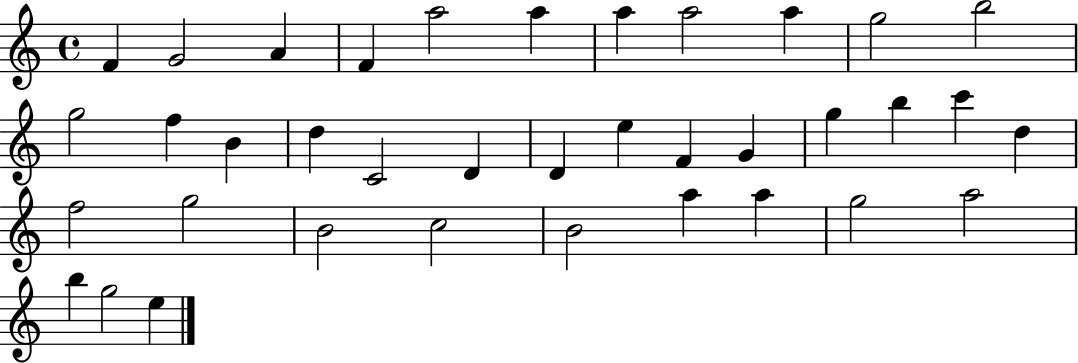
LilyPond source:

{
  \clef treble
  \time 4/4
  \defaultTimeSignature
  \key c \major
  f'4 g'2 a'4 | f'4 a''2 a''4 | a''4 a''2 a''4 | g''2 b''2 | \break g''2 f''4 b'4 | d''4 c'2 d'4 | d'4 e''4 f'4 g'4 | g''4 b''4 c'''4 d''4 | \break f''2 g''2 | b'2 c''2 | b'2 a''4 a''4 | g''2 a''2 | \break b''4 g''2 e''4 | \bar "|."
}